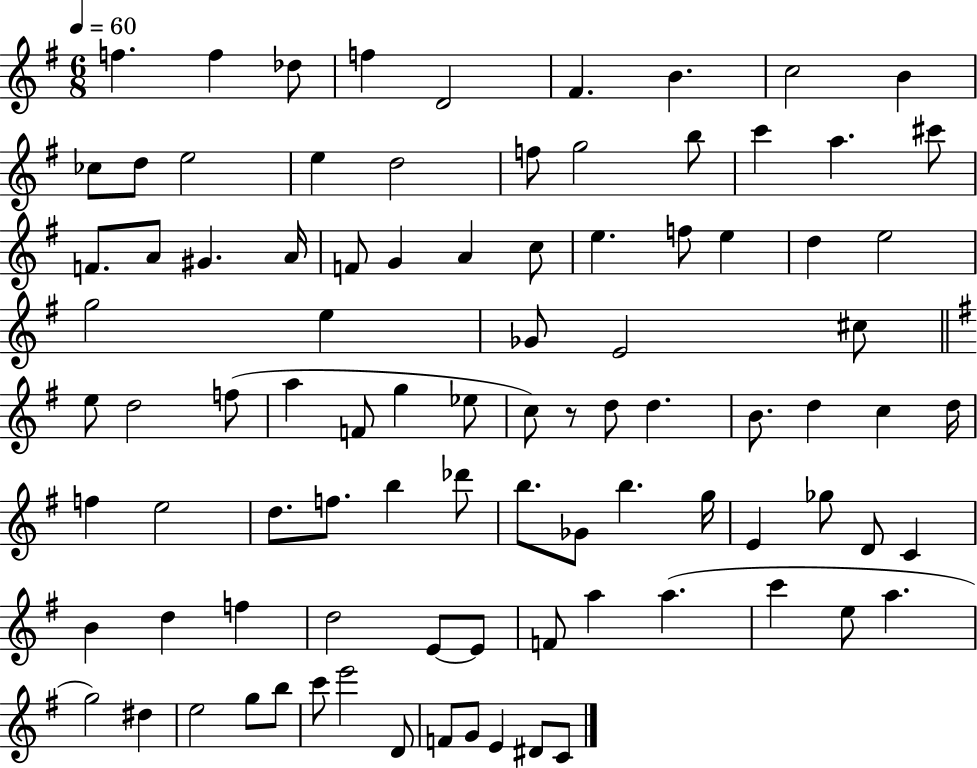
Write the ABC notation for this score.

X:1
T:
M:6/8
L:1/8
Q:1/4=60
K:G
=f3 =f2 _d | =f2 D4 | F3 B3 | c4 B2 |
_c d e4 | e2 d4 | =f g4 b | c'2 a3 ^c' |
=F3/2 A ^G3 A/2 | =F G2 A2 c | e3 =f e2 | d2 e4 |
g4 e2 | _G E4 ^c ||
K:Em
e d4 (=f | a2 =F g2 _e | c) z d d3 | B3/2 d2 c2 d/2 |
=f2 e4 | d3/2 =f3/2 b2 _d' | b3/2 _G b3 =g/2 | E2 _g D C2 |
B2 d2 =f2 | d4 E- E | =F a2 (a3 | c'2 e a3 |
g4) ^d2 | e4 g b | c' e'4 D | =F G E2 ^D C |]